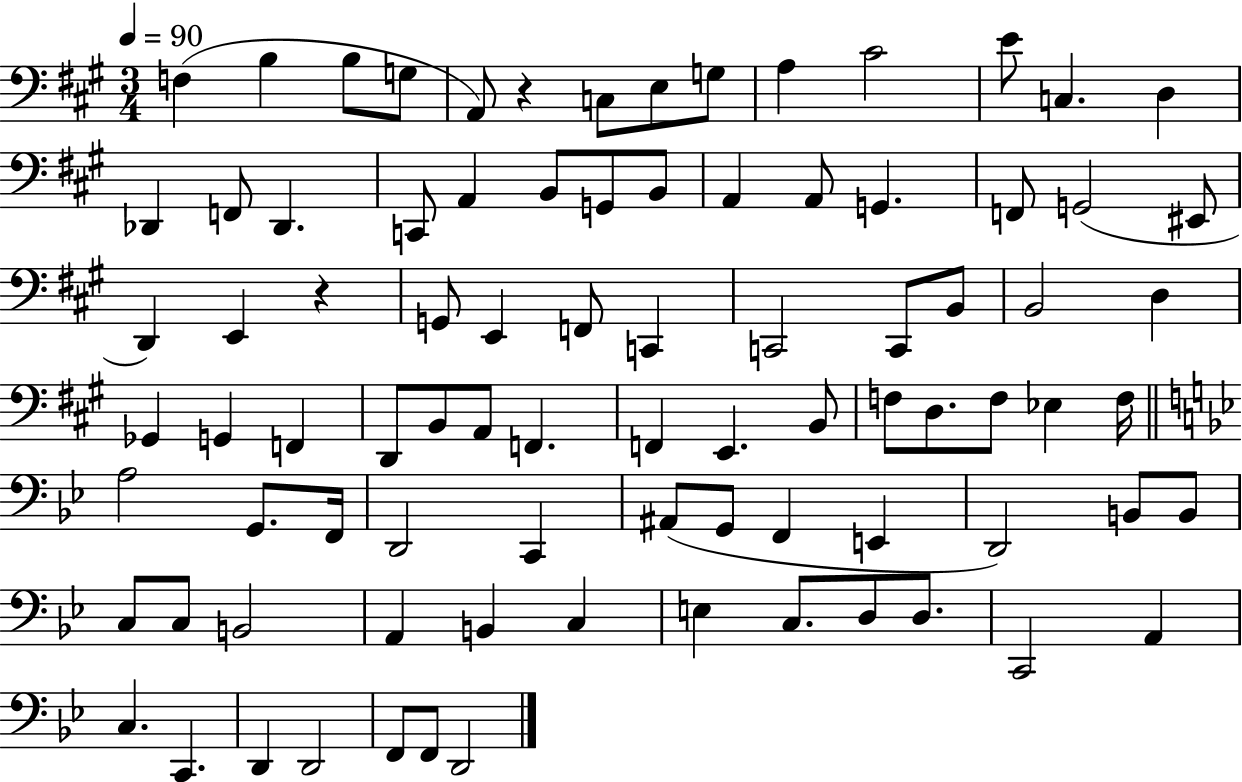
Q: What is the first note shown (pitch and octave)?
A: F3